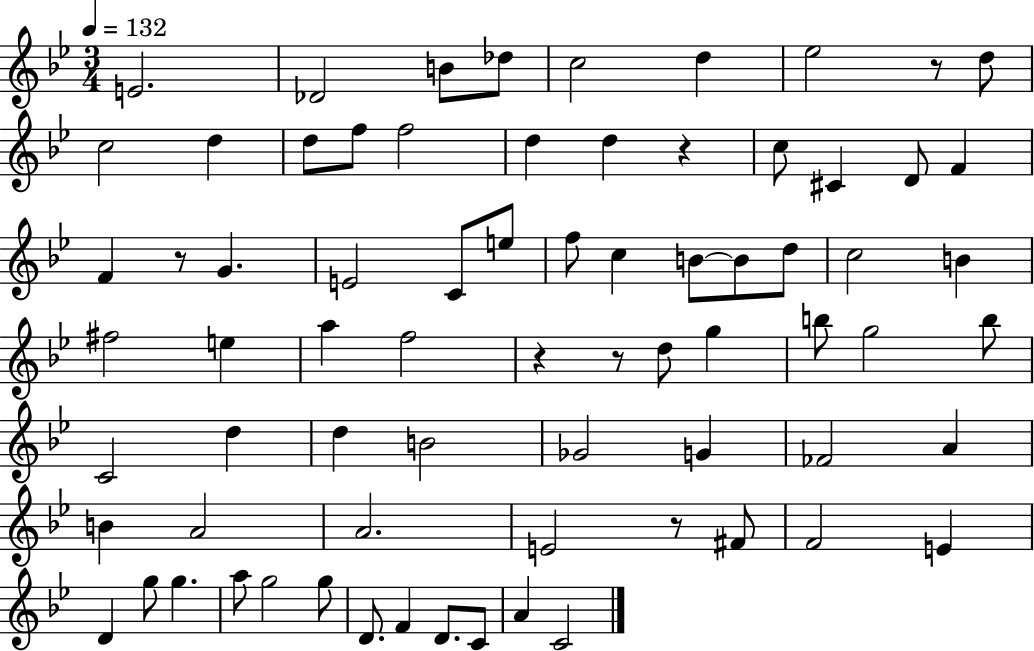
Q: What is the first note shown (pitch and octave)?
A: E4